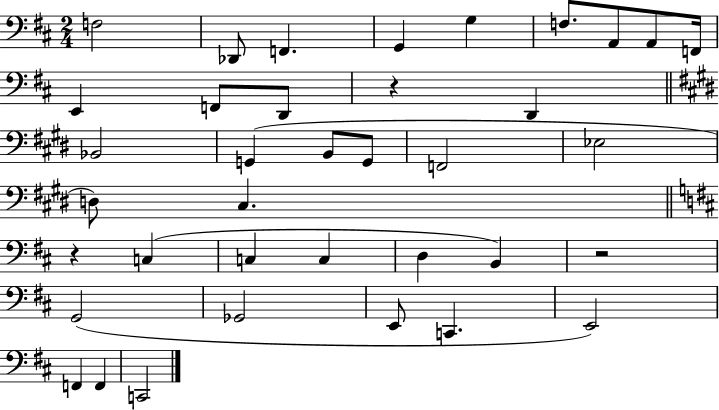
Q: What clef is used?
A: bass